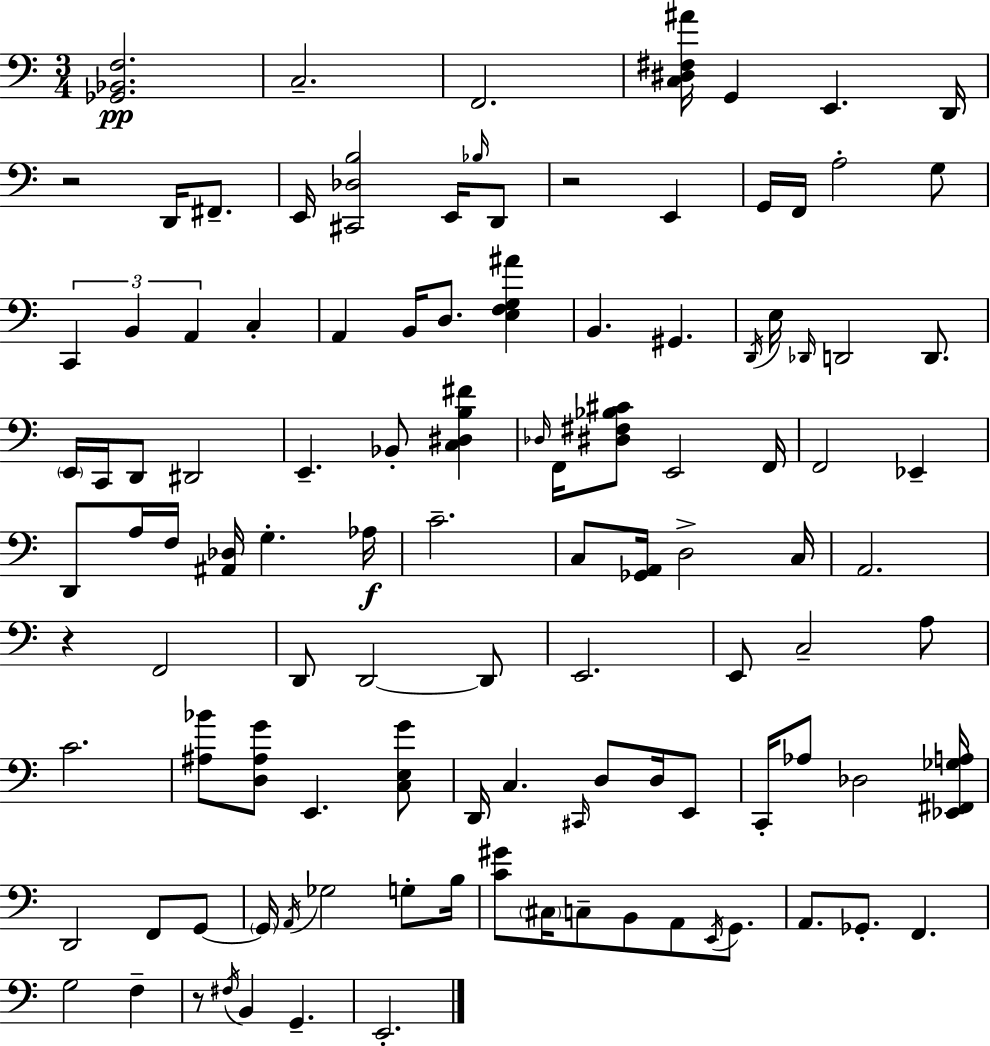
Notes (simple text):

[Gb2,Bb2,F3]/h. C3/h. F2/h. [C3,D#3,F#3,A#4]/s G2/q E2/q. D2/s R/h D2/s F#2/e. E2/s [C#2,Db3,B3]/h E2/s {Bb3/s} D2/e R/h E2/q G2/s F2/s A3/h G3/e 3(C2/q B2/q A2/q) C3/q A2/q B2/s D3/e. [E3,F3,G3,A#4]/q B2/q. G#2/q. {D2/s} E3/s {Db2/s} D2/h D2/e. E2/s C2/s D2/e D#2/h E2/q. Bb2/e [C3,D#3,B3,F#4]/q {Db3/s} F2/s [D#3,F#3,Bb3,C#4]/e E2/h F2/s F2/h Eb2/q D2/e A3/s F3/s [A#2,Db3]/s G3/q. Ab3/s C4/h. C3/e [Gb2,A2]/s D3/h C3/s A2/h. R/q F2/h D2/e D2/h D2/e E2/h. E2/e C3/h A3/e C4/h. [A#3,Bb4]/e [D3,A#3,G4]/e E2/q. [C3,E3,G4]/e D2/s C3/q. {C#2/s} D3/e D3/s E2/e C2/s Ab3/e Db3/h [Eb2,F#2,Gb3,A3]/s D2/h F2/e G2/e G2/s {A2/s} Gb3/h G3/e B3/s [C4,G#4]/e C#3/s C3/e B2/e A2/e {E2/s} G2/e. A2/e. Gb2/e. F2/q. G3/h F3/q R/e {F#3/s} B2/q G2/q. E2/h.